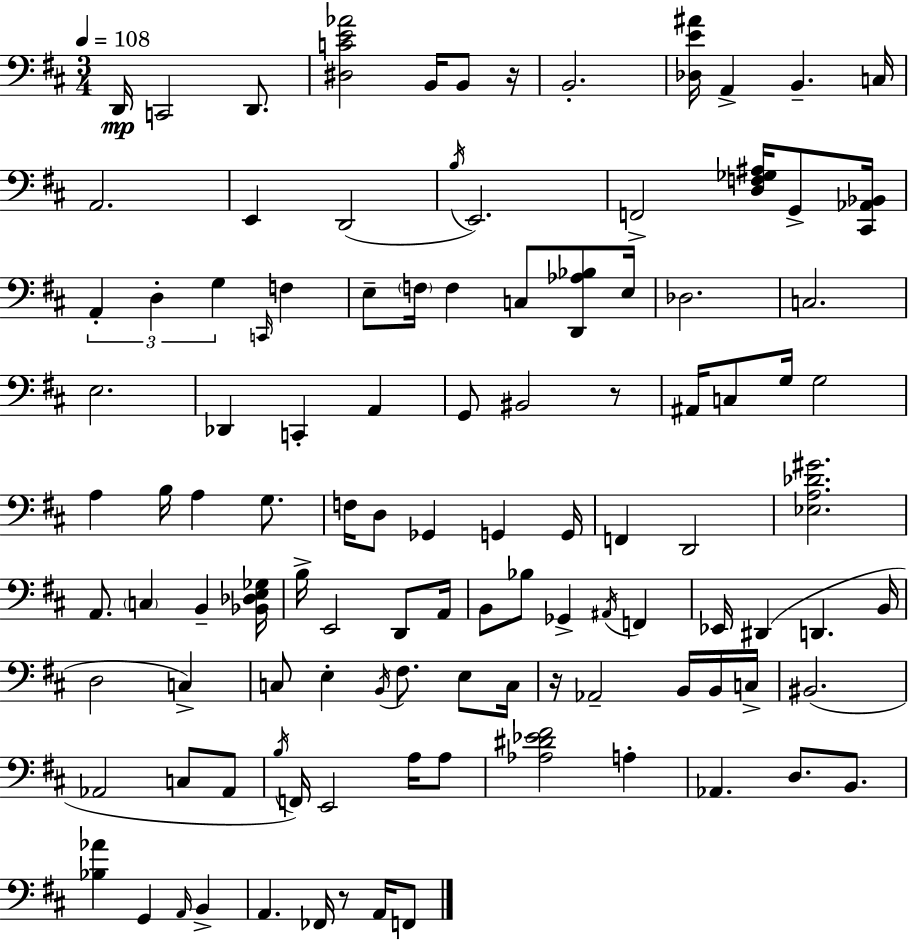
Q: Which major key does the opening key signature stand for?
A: D major